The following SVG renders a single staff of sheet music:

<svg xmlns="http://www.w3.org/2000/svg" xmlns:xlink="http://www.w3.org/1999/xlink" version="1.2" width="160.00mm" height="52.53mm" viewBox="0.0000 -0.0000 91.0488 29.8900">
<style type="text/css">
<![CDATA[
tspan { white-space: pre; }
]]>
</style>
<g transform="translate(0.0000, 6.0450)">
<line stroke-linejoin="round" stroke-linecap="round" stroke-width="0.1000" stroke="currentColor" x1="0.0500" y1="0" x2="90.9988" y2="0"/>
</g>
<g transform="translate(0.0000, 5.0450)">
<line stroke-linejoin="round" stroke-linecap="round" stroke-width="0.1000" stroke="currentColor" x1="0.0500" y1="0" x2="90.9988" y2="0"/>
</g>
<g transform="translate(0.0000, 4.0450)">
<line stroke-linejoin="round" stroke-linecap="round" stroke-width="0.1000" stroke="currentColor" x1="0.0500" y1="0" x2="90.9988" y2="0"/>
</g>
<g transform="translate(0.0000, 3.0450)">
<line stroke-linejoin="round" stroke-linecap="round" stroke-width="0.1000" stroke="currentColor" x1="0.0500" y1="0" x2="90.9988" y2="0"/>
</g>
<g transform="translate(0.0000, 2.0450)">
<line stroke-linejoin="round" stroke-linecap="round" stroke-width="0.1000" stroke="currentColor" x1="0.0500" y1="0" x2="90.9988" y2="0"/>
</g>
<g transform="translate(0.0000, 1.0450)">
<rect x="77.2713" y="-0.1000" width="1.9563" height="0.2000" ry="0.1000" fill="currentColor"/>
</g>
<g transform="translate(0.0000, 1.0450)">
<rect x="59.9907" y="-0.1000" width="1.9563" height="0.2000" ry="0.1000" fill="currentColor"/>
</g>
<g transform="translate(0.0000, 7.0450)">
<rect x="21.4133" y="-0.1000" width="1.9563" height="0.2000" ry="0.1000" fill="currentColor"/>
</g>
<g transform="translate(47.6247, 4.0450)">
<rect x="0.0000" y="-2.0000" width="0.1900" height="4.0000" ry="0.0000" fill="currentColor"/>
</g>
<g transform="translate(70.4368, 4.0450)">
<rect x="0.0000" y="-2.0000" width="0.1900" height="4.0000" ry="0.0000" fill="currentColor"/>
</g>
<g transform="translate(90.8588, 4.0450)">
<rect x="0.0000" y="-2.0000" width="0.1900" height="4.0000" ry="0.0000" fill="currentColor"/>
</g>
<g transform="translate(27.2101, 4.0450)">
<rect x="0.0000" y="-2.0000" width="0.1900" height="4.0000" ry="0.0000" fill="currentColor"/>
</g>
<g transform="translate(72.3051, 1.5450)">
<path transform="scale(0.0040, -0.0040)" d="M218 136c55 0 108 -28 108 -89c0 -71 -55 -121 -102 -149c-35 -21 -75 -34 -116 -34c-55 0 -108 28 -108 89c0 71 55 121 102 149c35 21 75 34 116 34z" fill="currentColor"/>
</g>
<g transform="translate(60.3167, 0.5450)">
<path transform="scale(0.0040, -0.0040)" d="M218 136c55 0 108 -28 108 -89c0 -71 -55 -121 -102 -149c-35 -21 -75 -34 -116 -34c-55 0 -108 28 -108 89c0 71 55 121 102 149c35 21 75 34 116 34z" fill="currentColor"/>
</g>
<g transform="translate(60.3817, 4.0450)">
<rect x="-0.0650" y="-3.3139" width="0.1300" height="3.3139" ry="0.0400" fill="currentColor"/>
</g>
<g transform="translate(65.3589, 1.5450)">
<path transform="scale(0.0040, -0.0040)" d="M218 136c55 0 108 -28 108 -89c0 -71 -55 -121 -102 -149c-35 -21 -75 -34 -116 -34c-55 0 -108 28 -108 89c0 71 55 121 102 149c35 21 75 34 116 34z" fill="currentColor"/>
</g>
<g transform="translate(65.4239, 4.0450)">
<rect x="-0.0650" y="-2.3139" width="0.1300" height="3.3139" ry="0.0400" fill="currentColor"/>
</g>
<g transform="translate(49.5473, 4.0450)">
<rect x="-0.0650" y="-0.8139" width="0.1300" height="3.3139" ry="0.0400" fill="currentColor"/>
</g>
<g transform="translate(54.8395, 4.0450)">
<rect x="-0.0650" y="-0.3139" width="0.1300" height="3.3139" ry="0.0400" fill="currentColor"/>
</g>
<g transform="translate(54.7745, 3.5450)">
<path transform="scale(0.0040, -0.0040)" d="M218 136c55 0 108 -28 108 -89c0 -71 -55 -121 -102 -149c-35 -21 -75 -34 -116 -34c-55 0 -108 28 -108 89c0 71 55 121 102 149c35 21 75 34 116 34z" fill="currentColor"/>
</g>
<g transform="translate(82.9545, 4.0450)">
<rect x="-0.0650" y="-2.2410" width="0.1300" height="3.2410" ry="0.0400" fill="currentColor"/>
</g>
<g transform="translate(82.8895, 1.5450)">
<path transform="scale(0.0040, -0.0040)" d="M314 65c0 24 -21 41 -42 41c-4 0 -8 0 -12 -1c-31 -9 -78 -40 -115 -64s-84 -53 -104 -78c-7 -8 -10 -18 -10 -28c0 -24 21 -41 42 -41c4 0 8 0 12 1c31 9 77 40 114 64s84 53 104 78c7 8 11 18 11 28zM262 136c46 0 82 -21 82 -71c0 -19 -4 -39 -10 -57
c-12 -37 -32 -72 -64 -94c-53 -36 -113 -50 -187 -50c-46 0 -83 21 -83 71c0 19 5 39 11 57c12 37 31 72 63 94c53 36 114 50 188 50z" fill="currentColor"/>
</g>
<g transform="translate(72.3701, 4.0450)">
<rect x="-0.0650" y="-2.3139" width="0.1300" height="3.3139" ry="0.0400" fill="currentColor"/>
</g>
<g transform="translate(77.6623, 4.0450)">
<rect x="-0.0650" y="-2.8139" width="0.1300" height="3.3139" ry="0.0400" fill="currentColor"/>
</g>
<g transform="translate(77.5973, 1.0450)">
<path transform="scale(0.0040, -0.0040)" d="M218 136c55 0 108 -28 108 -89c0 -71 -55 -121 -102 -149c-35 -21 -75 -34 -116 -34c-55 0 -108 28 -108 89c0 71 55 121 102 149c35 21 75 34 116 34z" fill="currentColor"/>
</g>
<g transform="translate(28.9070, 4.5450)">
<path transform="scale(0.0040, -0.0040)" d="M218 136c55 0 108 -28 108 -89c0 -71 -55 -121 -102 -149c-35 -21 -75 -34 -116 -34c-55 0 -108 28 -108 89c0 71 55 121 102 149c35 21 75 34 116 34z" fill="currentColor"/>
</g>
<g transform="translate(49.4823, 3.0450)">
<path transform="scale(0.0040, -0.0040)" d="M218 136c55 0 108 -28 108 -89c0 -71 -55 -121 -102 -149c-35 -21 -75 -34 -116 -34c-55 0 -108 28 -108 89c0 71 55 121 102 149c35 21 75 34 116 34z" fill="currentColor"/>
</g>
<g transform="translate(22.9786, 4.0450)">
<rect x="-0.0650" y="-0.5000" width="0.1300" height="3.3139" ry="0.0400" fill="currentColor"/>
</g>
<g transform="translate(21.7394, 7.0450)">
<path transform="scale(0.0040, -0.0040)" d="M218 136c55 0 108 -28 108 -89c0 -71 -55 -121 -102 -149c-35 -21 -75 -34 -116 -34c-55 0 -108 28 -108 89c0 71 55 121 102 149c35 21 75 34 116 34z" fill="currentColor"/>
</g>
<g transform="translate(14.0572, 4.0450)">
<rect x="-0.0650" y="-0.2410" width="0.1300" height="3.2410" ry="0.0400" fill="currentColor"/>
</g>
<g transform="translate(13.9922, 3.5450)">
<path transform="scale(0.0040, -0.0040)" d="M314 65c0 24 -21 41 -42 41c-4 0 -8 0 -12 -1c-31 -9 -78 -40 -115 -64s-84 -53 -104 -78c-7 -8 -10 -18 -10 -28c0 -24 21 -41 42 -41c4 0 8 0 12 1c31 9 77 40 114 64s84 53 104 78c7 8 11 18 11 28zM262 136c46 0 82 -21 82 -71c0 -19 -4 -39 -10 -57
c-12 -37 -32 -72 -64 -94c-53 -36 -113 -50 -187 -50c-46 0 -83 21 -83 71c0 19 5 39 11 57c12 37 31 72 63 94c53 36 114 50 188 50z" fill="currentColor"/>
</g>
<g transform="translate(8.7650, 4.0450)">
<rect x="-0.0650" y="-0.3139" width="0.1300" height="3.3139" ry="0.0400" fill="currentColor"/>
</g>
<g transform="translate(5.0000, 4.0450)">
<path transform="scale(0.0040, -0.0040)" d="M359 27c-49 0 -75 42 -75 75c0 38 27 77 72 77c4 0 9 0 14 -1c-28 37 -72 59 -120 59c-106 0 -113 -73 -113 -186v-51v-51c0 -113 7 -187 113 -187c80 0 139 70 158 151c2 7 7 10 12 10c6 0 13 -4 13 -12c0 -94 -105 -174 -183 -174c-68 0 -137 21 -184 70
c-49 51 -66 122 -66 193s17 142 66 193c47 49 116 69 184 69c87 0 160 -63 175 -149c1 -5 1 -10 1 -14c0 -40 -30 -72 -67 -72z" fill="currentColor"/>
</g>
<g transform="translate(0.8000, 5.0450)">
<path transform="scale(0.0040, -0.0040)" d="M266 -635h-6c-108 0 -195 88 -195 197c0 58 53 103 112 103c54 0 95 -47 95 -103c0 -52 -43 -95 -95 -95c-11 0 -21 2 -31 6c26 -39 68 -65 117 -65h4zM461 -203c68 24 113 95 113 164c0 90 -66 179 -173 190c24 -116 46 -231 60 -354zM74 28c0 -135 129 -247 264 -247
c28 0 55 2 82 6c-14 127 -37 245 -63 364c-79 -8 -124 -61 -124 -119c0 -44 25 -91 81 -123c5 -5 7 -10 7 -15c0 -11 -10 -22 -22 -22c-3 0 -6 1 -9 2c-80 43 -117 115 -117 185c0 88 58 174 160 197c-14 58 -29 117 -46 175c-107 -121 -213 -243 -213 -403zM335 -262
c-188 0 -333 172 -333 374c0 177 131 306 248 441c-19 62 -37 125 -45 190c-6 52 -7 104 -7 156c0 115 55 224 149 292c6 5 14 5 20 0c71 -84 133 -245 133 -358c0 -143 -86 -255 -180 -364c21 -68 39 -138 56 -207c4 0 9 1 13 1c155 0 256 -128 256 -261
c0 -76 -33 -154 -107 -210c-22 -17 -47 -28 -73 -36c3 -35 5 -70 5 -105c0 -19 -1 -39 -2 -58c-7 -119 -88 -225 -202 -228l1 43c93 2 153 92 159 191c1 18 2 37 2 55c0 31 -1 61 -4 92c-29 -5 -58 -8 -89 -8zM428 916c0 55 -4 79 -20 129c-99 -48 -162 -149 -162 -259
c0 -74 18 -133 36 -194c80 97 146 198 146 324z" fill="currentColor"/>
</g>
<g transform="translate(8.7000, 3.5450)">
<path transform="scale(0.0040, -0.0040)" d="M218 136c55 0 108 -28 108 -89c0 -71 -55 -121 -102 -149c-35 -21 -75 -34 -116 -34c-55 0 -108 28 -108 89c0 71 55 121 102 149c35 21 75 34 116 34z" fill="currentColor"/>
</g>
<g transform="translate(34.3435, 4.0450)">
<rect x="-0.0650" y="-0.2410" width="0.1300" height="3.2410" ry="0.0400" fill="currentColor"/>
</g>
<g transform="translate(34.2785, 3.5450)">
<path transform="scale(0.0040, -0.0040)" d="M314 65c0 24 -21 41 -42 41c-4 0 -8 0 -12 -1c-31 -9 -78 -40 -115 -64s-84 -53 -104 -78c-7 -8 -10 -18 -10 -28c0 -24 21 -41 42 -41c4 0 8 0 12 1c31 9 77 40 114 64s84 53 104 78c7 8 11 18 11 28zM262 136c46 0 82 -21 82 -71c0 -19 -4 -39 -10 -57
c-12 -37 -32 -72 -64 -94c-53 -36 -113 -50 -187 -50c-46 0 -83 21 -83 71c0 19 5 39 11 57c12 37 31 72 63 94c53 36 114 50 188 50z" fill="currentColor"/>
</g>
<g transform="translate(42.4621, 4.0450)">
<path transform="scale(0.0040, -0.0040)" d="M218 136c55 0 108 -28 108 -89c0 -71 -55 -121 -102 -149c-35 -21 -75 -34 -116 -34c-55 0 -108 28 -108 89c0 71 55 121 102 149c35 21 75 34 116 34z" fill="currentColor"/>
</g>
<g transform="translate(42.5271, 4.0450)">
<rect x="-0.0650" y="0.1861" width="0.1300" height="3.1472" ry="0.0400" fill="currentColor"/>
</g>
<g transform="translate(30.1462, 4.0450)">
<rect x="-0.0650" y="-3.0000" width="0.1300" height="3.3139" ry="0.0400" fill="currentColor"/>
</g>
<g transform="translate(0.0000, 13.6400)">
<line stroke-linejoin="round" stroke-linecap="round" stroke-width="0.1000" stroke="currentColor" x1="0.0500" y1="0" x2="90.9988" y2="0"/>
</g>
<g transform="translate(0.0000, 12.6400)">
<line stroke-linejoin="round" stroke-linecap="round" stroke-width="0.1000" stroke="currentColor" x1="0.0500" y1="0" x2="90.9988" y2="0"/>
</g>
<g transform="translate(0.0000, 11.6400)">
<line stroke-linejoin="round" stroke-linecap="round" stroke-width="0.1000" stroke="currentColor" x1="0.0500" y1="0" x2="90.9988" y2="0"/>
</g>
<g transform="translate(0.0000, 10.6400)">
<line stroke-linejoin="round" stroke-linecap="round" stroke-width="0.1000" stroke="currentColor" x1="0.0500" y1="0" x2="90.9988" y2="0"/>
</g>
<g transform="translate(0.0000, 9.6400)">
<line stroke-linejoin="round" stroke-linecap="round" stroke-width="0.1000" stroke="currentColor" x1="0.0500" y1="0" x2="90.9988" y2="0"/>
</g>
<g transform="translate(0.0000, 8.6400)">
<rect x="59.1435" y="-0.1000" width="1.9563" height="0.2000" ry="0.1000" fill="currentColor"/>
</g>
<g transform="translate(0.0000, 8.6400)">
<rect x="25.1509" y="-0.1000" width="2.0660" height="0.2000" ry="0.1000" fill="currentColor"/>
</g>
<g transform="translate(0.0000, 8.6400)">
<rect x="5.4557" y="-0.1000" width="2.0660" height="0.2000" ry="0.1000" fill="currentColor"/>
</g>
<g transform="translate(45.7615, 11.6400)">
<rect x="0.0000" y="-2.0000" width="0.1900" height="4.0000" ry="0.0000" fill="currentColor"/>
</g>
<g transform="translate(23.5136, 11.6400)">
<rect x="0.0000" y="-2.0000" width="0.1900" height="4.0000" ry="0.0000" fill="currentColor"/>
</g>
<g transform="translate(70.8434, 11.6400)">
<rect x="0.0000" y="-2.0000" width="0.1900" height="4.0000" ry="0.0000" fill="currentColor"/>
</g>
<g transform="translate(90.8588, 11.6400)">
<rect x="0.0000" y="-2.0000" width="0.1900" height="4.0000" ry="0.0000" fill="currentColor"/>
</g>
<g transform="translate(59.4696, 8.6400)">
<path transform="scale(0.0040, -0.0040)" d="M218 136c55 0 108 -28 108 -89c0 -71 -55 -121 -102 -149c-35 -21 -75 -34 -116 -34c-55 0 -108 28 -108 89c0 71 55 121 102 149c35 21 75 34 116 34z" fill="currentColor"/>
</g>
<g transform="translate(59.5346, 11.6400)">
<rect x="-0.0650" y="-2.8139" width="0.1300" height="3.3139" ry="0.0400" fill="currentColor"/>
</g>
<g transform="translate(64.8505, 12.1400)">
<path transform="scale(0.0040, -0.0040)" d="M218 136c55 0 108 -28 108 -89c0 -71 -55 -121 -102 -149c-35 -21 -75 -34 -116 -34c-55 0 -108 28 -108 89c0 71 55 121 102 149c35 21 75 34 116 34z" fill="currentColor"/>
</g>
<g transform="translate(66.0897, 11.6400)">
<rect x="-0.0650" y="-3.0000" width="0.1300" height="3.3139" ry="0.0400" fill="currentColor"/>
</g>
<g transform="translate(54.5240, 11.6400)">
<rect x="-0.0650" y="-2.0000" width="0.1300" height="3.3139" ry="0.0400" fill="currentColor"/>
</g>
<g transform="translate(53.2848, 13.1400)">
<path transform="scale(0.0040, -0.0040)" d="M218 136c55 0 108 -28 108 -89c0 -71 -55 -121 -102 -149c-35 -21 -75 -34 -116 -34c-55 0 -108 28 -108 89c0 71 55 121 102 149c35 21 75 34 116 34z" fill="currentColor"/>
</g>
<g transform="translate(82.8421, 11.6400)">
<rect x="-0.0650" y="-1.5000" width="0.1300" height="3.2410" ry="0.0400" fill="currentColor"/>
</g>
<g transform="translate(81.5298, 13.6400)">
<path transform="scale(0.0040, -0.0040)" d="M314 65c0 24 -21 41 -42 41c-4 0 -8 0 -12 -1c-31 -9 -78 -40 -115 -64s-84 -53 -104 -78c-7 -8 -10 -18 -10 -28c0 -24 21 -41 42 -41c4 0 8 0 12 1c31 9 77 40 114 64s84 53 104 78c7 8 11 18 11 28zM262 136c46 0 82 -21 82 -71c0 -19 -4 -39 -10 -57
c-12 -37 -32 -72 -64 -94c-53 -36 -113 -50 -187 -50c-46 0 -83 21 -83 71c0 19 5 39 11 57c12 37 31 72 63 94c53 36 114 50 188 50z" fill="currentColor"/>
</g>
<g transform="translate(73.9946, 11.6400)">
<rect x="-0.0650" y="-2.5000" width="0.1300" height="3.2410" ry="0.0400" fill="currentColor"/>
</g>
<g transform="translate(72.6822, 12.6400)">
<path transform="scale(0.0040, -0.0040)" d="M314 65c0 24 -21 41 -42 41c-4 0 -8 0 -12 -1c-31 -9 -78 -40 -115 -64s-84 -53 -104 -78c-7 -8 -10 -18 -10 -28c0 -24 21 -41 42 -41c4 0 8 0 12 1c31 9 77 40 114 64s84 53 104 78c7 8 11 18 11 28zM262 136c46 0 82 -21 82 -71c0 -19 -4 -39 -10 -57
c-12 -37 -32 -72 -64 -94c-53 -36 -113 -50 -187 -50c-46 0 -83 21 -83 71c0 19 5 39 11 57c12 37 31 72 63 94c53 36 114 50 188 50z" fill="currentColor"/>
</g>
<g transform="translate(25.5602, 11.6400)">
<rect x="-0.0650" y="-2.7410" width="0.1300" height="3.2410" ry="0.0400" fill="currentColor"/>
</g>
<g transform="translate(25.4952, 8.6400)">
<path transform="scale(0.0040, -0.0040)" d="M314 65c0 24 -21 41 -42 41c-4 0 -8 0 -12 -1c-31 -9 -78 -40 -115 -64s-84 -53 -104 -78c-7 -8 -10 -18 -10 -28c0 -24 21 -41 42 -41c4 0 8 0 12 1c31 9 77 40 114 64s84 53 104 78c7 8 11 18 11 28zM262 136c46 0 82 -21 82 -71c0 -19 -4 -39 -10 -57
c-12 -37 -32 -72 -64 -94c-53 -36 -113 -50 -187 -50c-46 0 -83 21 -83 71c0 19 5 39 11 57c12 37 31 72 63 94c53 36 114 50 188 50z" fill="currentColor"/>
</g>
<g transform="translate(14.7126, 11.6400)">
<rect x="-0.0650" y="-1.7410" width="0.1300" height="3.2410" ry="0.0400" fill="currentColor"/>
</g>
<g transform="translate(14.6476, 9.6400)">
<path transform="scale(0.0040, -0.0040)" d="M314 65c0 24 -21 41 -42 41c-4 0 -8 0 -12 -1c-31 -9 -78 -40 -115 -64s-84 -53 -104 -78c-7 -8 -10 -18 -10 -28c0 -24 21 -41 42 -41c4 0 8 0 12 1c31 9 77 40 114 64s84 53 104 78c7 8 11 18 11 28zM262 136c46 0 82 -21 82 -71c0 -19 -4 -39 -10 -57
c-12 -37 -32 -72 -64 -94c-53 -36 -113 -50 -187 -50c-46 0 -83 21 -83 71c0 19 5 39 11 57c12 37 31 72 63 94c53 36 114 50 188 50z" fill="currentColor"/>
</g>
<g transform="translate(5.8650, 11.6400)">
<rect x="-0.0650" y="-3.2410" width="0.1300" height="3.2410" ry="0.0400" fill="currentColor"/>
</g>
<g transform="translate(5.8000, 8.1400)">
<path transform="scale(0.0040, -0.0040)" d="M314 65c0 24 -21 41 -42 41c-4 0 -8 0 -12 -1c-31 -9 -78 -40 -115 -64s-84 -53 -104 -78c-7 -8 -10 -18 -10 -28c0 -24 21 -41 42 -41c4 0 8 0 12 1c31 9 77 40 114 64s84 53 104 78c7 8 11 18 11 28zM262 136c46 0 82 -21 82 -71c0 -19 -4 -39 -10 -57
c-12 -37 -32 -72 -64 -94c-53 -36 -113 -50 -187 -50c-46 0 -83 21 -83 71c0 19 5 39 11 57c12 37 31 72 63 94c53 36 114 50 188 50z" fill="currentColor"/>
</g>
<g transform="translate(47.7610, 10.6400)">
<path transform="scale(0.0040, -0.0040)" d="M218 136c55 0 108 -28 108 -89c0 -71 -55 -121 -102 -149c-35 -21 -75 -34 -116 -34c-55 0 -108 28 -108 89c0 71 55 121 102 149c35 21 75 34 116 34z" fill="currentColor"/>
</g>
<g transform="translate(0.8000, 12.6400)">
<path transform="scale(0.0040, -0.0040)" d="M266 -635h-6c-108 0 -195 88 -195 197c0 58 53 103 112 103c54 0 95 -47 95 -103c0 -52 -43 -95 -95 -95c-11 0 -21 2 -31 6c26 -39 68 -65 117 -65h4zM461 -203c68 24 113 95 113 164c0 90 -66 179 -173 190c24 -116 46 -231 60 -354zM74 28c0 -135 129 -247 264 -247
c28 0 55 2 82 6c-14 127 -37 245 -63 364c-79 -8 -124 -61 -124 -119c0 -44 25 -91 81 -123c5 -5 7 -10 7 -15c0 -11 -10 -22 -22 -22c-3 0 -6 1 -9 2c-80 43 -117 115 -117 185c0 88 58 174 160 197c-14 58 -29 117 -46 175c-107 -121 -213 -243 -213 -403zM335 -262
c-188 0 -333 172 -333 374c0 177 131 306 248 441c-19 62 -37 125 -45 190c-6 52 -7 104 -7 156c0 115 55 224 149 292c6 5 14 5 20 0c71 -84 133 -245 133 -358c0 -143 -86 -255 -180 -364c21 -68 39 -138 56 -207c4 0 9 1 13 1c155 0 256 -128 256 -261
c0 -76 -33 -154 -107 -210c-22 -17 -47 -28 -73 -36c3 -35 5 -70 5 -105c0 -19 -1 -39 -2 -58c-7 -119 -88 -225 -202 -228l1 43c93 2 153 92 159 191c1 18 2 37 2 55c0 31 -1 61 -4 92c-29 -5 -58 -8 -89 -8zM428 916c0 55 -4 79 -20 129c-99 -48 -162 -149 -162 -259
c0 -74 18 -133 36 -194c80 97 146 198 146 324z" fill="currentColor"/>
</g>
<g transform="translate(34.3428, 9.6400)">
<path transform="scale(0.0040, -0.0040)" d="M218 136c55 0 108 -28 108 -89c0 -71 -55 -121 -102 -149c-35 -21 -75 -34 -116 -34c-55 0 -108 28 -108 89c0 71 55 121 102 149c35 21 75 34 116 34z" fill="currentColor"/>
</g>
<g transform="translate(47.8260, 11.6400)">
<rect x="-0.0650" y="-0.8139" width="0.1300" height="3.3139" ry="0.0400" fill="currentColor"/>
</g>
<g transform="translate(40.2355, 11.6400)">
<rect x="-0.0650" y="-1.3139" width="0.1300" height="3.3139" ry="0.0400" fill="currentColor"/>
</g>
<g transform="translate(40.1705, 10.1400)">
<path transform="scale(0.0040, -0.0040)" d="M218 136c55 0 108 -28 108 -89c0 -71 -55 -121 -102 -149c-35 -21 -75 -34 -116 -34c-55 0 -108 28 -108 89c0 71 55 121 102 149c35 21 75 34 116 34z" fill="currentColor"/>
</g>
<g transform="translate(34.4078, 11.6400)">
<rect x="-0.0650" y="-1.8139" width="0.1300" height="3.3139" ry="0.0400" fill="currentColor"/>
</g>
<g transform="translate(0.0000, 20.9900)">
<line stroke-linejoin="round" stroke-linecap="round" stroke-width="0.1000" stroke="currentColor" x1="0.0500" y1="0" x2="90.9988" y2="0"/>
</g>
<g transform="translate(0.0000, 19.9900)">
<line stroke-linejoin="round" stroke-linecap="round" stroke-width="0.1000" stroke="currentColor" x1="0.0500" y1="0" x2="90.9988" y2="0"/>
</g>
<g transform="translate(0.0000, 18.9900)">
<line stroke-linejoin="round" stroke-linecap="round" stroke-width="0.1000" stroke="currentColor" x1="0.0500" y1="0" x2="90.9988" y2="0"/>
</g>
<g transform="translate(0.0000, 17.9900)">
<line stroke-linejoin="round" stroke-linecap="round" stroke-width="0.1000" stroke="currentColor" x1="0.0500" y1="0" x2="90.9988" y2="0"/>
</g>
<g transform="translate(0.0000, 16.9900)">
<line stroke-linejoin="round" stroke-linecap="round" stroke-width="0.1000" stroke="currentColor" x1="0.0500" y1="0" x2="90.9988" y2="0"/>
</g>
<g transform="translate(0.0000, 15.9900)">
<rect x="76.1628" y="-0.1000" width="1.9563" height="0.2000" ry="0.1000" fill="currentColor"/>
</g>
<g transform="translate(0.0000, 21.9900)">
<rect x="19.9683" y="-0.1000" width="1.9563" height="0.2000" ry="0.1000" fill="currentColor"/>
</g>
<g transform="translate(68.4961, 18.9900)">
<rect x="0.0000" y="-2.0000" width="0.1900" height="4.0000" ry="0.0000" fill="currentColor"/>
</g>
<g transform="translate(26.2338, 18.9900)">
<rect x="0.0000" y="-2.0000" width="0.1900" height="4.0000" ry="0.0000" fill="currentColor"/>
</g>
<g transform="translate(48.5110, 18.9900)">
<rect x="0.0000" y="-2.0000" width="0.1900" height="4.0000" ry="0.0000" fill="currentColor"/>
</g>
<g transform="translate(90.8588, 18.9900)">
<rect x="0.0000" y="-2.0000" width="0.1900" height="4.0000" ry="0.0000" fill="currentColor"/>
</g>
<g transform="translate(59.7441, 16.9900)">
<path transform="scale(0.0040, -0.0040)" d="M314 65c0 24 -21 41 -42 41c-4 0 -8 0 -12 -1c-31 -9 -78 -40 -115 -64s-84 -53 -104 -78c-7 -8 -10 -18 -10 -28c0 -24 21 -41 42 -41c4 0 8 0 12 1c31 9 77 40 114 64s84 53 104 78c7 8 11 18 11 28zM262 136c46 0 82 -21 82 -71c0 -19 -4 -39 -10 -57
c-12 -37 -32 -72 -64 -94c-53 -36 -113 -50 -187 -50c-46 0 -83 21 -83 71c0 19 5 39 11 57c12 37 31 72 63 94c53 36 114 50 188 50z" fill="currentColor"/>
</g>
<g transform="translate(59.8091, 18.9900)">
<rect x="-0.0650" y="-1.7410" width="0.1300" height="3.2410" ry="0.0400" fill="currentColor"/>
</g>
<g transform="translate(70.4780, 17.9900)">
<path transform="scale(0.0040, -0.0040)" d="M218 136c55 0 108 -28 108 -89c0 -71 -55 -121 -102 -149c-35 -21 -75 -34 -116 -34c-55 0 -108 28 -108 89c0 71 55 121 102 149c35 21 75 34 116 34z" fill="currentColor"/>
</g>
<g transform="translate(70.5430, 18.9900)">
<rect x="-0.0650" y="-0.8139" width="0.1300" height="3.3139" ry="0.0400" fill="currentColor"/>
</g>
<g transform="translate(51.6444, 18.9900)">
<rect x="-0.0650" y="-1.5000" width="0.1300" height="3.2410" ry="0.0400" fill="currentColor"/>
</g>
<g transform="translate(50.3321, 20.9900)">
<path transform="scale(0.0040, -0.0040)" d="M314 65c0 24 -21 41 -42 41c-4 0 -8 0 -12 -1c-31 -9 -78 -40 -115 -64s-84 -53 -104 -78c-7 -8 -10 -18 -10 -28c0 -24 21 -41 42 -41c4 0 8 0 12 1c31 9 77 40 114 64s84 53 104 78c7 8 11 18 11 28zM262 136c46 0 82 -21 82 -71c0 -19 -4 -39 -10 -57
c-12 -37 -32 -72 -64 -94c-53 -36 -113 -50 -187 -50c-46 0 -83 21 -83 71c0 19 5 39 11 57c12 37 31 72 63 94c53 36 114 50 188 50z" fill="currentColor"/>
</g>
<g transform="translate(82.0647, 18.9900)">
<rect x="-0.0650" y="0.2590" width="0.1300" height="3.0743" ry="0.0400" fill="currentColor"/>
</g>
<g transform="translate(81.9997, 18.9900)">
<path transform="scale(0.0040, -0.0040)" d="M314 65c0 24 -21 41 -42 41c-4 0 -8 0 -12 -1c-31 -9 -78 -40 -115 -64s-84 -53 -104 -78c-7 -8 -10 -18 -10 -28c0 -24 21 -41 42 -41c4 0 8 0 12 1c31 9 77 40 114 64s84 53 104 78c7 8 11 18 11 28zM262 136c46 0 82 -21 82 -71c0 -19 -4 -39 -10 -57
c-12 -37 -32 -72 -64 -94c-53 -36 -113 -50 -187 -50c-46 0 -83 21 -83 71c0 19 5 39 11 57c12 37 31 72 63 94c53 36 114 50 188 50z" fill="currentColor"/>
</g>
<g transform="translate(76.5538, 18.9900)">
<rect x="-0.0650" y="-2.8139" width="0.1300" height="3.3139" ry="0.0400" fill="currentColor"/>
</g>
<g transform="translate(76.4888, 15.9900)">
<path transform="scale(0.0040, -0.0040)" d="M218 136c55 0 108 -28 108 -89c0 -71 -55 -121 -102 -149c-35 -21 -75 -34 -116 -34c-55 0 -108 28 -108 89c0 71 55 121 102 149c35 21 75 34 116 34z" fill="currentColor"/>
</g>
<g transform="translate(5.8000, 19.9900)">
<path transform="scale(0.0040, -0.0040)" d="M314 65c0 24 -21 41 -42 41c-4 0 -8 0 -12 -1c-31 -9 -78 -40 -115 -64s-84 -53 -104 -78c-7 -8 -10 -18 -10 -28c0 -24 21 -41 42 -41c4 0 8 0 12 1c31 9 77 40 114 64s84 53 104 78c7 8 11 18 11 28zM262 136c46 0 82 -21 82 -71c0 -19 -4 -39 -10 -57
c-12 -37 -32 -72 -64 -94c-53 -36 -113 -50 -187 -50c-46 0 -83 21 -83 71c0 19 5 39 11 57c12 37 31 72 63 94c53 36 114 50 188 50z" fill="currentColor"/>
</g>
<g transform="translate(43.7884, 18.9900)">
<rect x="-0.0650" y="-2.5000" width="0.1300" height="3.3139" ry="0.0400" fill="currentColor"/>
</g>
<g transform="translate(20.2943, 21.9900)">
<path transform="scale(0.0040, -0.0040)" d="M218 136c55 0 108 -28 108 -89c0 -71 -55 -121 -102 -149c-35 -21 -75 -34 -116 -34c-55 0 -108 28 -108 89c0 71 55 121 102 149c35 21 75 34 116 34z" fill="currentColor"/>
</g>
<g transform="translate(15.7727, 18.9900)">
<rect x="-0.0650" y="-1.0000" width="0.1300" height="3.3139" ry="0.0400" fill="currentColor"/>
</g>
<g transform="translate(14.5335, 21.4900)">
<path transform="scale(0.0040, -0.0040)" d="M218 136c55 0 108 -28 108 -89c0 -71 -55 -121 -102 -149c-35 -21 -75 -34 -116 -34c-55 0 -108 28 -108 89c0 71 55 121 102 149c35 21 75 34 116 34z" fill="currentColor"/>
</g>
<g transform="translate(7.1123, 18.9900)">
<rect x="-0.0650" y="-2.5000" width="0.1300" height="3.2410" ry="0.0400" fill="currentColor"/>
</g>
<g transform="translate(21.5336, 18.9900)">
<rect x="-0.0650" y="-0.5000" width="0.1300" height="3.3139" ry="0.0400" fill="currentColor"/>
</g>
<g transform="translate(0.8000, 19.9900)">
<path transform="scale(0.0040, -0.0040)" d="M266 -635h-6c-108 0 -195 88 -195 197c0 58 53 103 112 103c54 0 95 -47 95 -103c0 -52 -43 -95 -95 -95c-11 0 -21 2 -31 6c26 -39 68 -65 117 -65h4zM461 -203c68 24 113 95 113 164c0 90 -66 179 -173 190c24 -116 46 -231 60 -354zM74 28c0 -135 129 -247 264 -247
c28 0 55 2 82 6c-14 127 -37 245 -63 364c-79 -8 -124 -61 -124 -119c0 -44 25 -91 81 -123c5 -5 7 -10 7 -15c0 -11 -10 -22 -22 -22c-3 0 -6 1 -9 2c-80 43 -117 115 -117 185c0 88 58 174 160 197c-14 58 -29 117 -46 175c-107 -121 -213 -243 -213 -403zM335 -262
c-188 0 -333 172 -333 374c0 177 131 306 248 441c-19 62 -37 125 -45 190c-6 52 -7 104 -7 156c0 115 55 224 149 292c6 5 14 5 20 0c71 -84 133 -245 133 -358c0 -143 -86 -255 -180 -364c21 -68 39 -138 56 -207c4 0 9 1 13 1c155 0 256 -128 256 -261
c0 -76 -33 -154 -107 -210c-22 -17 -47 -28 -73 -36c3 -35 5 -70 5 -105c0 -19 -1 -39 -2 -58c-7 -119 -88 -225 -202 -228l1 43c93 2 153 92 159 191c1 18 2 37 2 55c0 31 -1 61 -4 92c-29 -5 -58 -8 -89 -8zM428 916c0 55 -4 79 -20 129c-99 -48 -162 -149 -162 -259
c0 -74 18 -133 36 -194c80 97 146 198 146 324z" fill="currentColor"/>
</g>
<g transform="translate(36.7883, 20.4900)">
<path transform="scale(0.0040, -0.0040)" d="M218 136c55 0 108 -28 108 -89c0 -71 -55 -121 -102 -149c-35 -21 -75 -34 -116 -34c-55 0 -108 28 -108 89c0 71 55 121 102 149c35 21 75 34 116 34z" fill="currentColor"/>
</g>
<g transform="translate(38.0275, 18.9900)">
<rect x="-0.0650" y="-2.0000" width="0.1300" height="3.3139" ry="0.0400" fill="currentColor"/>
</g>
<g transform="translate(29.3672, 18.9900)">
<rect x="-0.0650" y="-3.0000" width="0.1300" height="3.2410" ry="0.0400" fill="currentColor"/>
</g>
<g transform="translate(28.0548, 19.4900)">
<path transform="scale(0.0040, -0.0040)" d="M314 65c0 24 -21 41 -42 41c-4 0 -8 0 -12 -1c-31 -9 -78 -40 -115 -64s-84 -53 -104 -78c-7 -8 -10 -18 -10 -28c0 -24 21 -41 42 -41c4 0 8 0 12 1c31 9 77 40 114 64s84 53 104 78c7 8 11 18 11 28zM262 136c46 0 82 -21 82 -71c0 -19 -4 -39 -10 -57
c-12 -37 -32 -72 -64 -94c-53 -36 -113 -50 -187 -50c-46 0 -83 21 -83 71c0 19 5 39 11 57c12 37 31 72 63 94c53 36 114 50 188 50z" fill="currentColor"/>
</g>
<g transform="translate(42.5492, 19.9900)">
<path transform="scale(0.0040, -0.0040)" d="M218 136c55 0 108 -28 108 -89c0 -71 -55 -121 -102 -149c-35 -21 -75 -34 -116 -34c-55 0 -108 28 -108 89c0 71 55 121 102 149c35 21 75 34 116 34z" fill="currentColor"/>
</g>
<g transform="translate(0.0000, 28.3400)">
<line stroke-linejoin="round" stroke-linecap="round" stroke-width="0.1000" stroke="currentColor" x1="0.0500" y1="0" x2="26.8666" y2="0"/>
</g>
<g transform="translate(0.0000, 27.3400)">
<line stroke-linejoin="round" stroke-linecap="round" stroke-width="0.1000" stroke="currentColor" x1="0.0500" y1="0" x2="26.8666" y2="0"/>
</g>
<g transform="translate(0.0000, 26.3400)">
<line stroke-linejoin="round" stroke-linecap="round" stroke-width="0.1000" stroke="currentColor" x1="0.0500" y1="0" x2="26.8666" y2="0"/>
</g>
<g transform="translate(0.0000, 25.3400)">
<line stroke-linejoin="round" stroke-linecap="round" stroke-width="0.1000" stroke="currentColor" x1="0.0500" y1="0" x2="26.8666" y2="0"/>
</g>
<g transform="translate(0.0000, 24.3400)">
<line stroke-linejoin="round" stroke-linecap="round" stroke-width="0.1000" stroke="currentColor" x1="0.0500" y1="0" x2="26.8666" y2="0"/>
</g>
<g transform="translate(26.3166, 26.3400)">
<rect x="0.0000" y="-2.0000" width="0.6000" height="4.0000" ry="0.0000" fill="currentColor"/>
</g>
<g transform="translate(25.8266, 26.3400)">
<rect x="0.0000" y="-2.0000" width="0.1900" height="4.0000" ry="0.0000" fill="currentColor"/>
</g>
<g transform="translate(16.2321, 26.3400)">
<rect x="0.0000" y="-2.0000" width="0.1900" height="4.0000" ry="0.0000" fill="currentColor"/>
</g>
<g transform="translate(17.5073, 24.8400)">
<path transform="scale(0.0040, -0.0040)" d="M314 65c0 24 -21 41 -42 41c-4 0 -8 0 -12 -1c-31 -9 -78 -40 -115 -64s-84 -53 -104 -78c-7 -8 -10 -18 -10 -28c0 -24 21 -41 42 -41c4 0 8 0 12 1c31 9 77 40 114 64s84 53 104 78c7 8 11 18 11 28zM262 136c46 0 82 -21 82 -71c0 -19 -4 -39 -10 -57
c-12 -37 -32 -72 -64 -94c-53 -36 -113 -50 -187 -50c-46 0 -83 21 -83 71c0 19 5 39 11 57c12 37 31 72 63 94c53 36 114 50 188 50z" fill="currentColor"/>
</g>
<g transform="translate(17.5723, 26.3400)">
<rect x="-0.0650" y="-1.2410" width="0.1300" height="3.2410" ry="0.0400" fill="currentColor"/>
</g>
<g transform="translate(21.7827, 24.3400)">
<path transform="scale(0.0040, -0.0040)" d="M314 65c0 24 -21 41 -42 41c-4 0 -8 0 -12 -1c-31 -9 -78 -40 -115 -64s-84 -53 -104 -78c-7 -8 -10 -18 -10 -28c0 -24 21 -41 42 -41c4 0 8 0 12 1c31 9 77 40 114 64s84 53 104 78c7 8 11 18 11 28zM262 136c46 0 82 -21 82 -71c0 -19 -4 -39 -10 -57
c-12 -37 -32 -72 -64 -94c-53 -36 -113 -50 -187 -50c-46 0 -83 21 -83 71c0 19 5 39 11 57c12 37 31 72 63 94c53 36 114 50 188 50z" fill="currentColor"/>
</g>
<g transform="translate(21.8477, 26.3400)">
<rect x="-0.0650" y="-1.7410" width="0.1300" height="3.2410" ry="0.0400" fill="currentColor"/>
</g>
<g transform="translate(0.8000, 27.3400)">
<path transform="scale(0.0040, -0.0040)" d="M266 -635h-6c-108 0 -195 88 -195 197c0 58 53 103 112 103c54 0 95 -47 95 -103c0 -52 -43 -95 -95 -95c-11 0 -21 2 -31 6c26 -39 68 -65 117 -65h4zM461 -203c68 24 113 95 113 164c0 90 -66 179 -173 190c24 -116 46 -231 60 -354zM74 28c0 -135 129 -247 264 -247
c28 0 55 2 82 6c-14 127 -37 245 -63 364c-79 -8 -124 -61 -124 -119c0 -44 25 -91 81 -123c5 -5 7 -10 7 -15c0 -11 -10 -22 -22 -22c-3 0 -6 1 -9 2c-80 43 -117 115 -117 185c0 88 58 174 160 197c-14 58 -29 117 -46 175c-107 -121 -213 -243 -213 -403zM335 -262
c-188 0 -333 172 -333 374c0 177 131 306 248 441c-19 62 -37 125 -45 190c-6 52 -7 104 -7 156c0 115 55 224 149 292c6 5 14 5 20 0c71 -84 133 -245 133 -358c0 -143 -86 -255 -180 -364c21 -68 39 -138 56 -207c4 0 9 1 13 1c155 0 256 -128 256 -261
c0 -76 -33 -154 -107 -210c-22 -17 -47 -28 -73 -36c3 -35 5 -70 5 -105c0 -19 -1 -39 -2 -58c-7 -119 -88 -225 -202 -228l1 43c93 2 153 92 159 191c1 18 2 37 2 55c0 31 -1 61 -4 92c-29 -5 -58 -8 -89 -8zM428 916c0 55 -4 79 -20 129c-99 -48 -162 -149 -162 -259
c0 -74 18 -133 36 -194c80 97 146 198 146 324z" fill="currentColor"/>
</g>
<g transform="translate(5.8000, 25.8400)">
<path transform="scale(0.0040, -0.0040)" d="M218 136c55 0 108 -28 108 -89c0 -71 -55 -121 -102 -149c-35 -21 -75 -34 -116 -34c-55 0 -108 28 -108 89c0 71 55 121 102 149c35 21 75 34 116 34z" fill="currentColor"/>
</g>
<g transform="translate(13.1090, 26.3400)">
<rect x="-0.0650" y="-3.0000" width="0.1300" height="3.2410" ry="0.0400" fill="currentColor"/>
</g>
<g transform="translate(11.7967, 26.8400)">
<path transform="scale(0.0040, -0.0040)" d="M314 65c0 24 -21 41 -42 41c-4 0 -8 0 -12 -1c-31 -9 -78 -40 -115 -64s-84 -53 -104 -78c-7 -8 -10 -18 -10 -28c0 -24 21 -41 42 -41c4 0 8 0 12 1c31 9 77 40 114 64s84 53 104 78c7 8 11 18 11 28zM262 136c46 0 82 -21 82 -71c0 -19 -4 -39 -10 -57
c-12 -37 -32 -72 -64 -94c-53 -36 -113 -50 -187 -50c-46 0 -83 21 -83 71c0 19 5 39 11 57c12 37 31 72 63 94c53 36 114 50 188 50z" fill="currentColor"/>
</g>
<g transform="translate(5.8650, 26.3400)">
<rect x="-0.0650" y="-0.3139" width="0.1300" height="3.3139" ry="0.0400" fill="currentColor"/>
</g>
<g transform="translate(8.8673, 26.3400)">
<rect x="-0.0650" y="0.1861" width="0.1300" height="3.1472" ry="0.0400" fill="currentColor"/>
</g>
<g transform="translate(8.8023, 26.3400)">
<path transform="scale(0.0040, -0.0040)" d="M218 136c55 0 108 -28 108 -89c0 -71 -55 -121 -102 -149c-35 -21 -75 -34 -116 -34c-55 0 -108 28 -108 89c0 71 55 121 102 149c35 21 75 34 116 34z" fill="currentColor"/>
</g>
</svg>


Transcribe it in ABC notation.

X:1
T:
M:C
L:1/8
K:C
c2 c4 C2 | A2 c4 B2 | d2 c2 b2 g2 | g2 a2 g4 |
b4 f4 | a4 f2 e2 | d2 F2 a2 A2 | G4 E4 |
G4 D2 C2 | A4 F2 G2 | E4 f4 | d2 a2 B4 |
c2 B2 A4 | e4 f4 |]